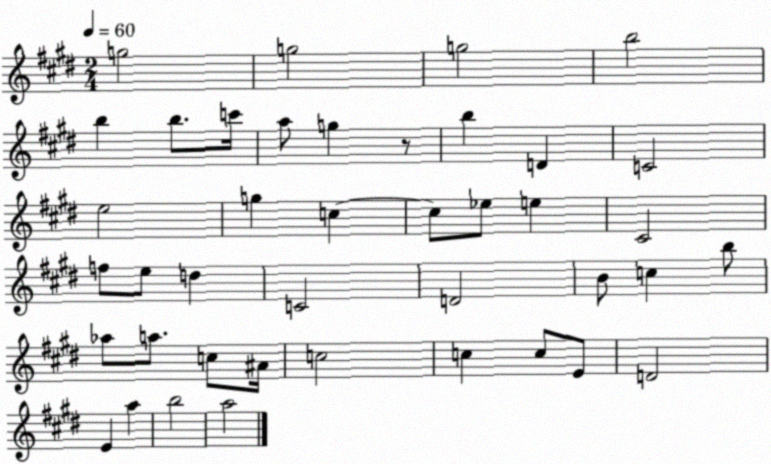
X:1
T:
M:2/4
L:1/8
Q:1/4=60
K:E
=g4 | =g4 | =g4 | b4 |
b2 b3/2 =c'/2 | a =g2 z | b2 =D2 | =C4 |
e4 | =g2 =c2- | =c _e =e2 | C4 |
=f e =d2 | =C4 | =D4 | B =c2 b |
_a =a3/2 =c ^A/2 | =c4 | =c2 =c E | =D4 |
E2 a2 | b4 | a4 |]